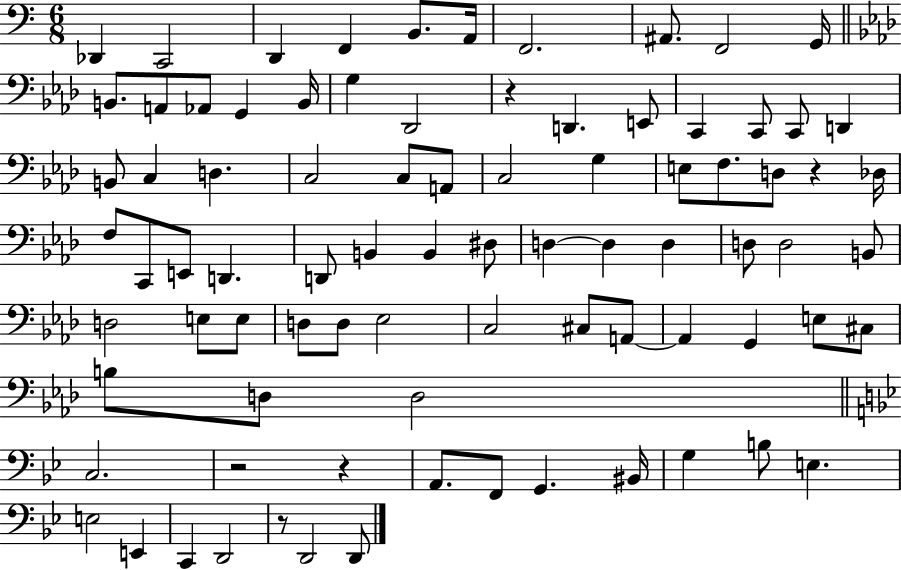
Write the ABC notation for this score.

X:1
T:
M:6/8
L:1/8
K:C clef=bass
_D,,2 C,,4 | D,,2 F,,2 B,,3/2 A,,/2 | F,,6 | ^A,,3/2 F,,4 G,,/2 ||
K:Fm clef=bass
=B,,3/2 =A,, _A,, G,,2 =B,,/2 | G,2 D,,4 | z2 =D,,3 =E,, | C,,2 C,, C,, =D,,2 |
=B,, C,2 =D,3 | C,4 C, =A,, | C,4 G,2 | =E, F,3/2 =D, z2 _D,/2 |
F, C,, =E,, =D,,3 | =D,, =B,,2 =B,,2 ^D, | =D,2- =D,2 =D,2 | =D, =D,4 =B,, |
=D,4 =E, =E, | =D, =D, E,4 | C,4 ^C, =A,,- | =A,,2 G,,2 =E, ^C, |
=B, =D, =D,4 ||
K:Bb clef=bass
C,6 | z4 z2 | A,,3/2 F,, G,,3 ^B,,/2 | G,2 =B, =E,3 |
=E,4 =E,,2 | C,,2 D,,4 | z D,,4 D,, |]